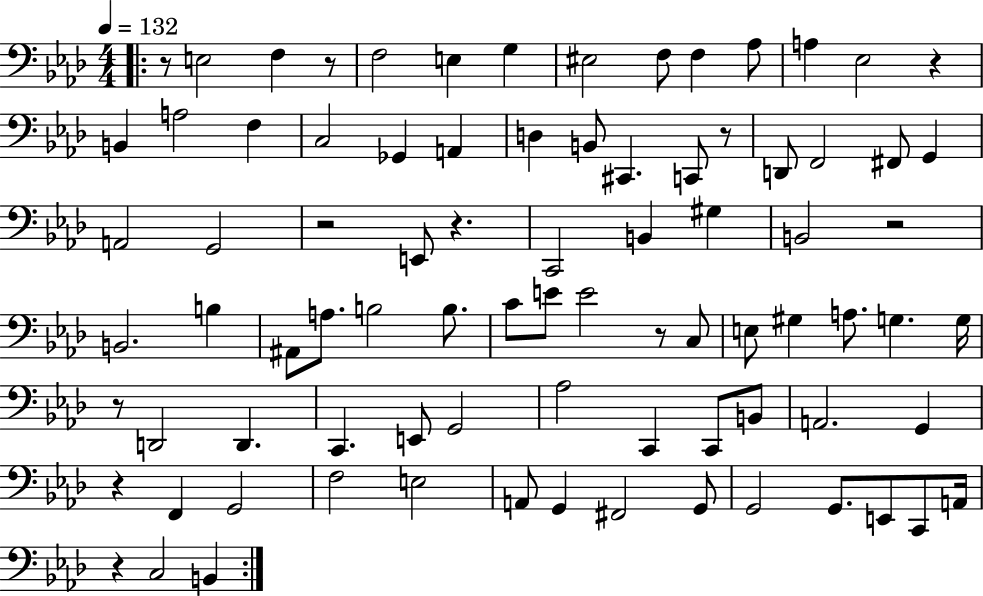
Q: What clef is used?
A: bass